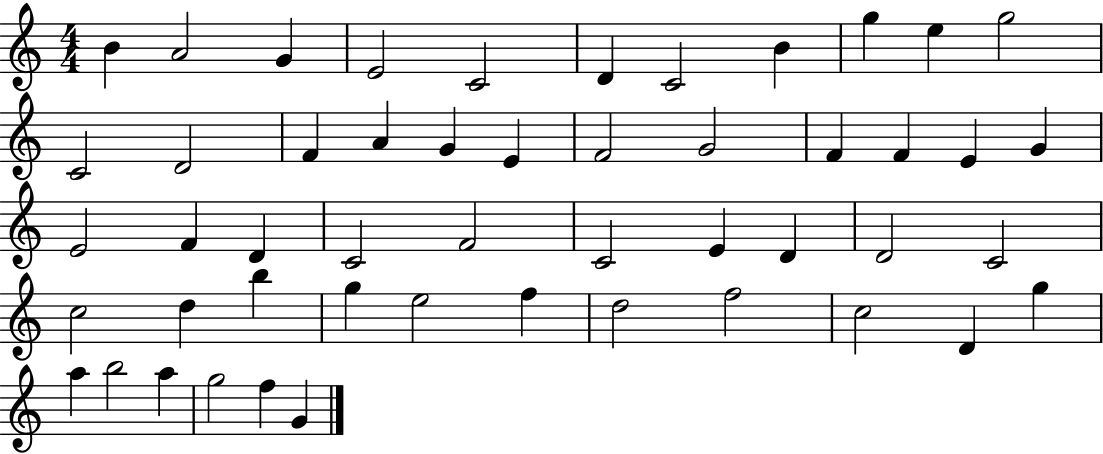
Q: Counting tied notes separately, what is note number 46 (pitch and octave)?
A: B5